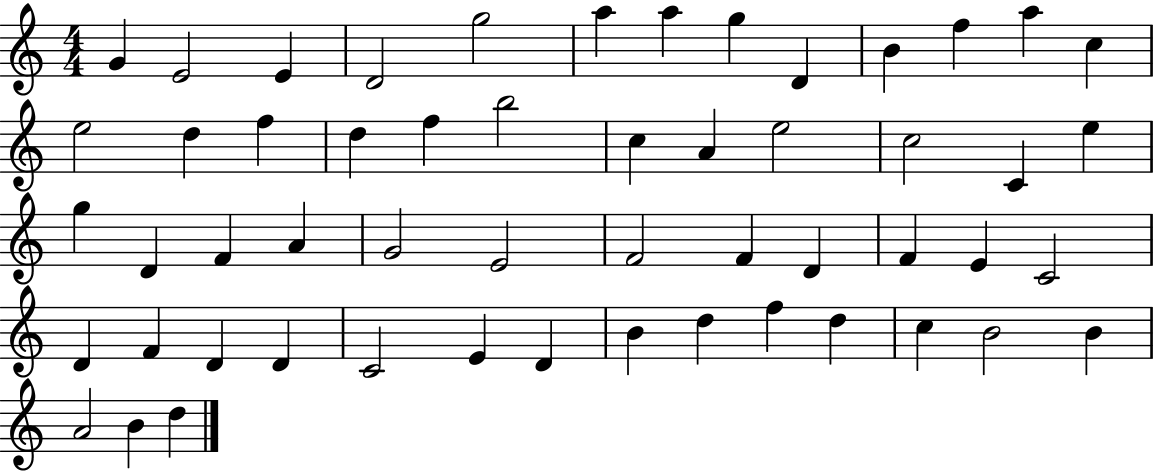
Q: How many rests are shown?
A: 0